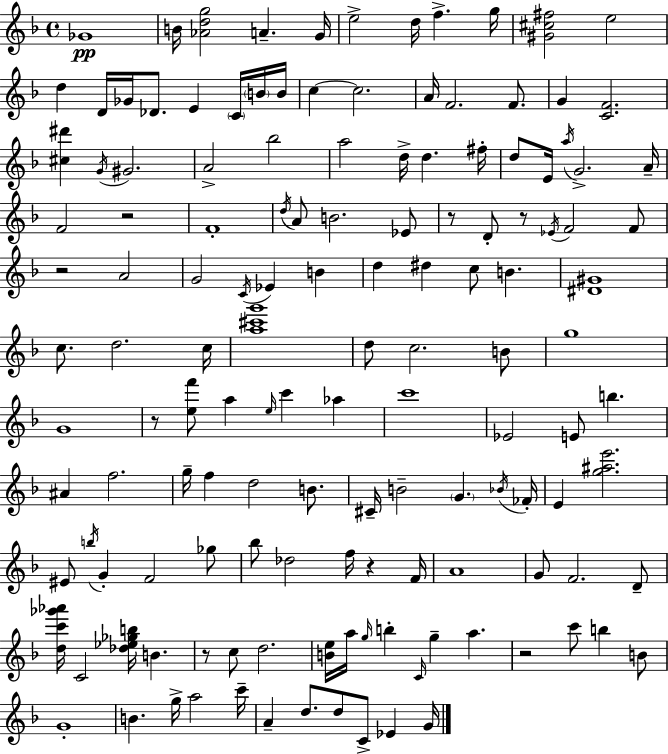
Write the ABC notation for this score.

X:1
T:
M:C
L:1/8
K:Dm
!pp!_G8 | =B/2 [_Adg]4 !tenuto!=A3 G/2 | !accent!e4 d/2 !accent!f3 g/2 | [^G^c^f]4 e4 |
d2 D/2 _G/2 _D3/2 E2 C/2 =B/2 =B/2 | c2- c6 | A/2 F6 F3/2 | G2 [CF]6 |
[^c^d']2 {/G/2} ^G6 | !accent!A4 b4 | a4 !accent!d/2 d3 .^f/2 | d E/2 {/a/2} !accent!G6 !tenuto!A/2 |
F4 z4 | .F8 | {/d/2} A =B6 _E | z .D z {/_E/2} F4 F |
z4 A4 | G4 {/C/2} _E2 =B2 | d2 ^d2 c =B3 | [^D^G]8 |
c3/2 d6 c/2 | [a^c'g']8 | d c6 =B | g8 |
G8 | z [ef'] a2 {e/2} c'2 _a2 | c'8 | _E4 =E =b3 |
^A2 f6 | !tenuto!g/2 f2 d4 =B3/2 | !tenuto!^C/2 !tenuto!=B4 G3 {/_B/2} ._F/2 | E2 [g^ae']6 |
^E {/=b/2} .G2 F4 _g | b _d4 f/2 z2 F/2 | A8 | G F6 !tenuto!D |
[dc'_g'_a']/2 C4 [_d_e_g=b]/2 =B3 | z c d6 | [=Be]/2 a/2 {g/2} .=b2 {C/2} !tenuto!g2 a3 | z4 c' =b2 =B |
.G8 | =B3 !accent!g/2 a4 !tenuto!c'/2 | !tenuto!A2 d3/2 d !accent!C _E2 G/2 |]